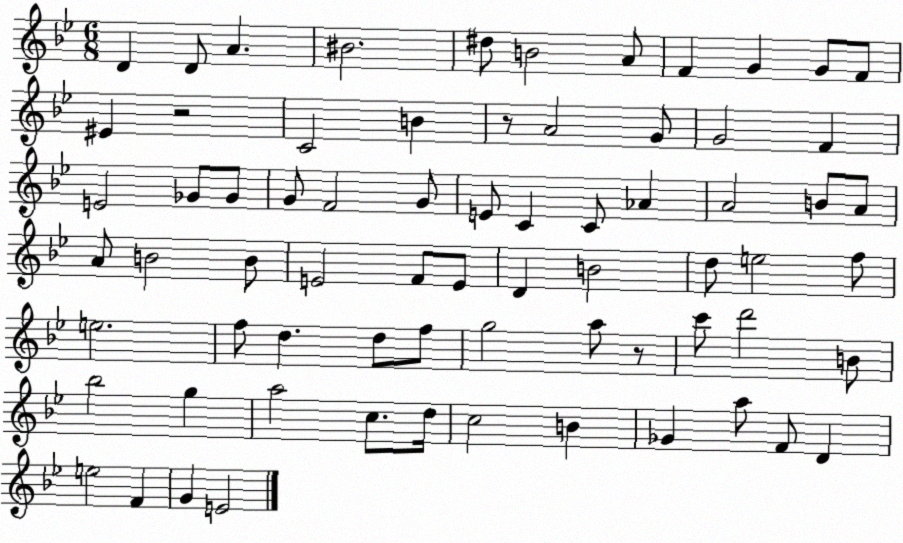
X:1
T:
M:6/8
L:1/8
K:Bb
D2 D A3 | ^B6 | ^d =B4 A | F2 G2 G F |
^E2 z4 | C4 =B2 | z A4 G | G4 F2 |
=E4 _G _G | G F4 G | =E C2 C _A2 | A4 =B A |
A =B4 =B | =E4 F =E | D2 =B4 | d =e4 f |
=e6 | f d3 d f | g4 a z | c' d'4 =B |
b4 g2 | a4 c3/2 d/2 | c4 =B2 | _G2 a F D2 |
=e4 F2 | G2 =E4 |]